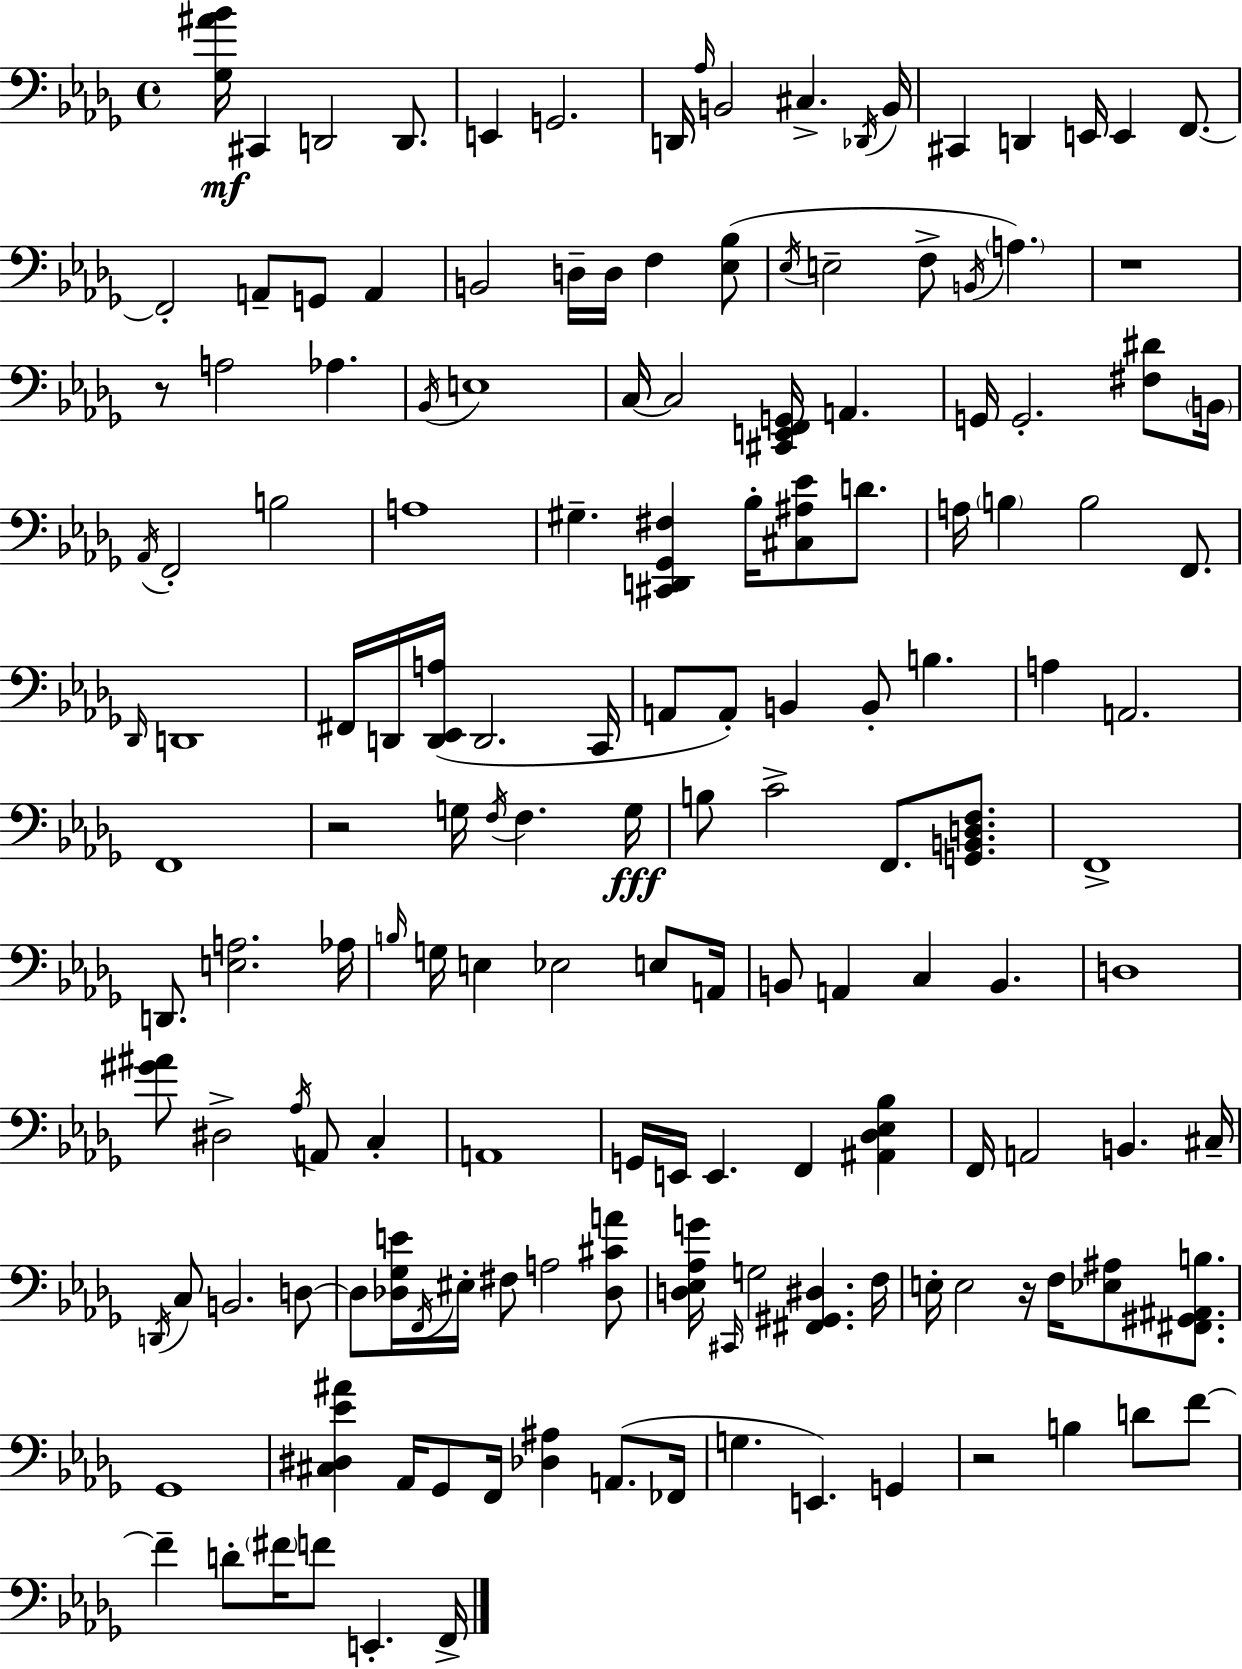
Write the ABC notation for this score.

X:1
T:
M:C
L:1/8
K:Bbm clef=bass
!mf![G,^AB]/2 ^C,,2 =D,,4 =D,,3/2 | =E,,2 =G,,6 | =D,,/2 {A,/2} =B,,4 !accent!^C,3 {/_D,,/2} =B,,/2 | ^C,,2 =D,,2 =E,,/2 =E,,2 F,,3/2- |
.F,,4 !tenuto!=A,, =G,, =A,,2 | =B,,4 !tenuto!=D,/2 =D,/2 F,2 ([E,_B,] | {/E,/2} !tenuto!=E,4 !accent!F, {/=B,,/2} =A,3) | z8 |
z =A,4 _A,3 | {/B,,/2} =E,8 | C,/2- C,4 [^C,,=E,,F,,=G,,]/2 =A,,3 | =G,,/2 .=G,,6 [^F,^D] =B,,/2 |
{/A,,/2} .F,,4 =B,4 | =A,8 | !tenuto!^G,3 [^C,,=D,,_G,,^F,]2 .B,/2 [^C,^A,E] =D3/2 | =A,/2 =B,2 =B,4 F,,3/2 |
{D,,/2} =D,,8 | ^F,,/2 =D,,/2 ([=D,,E,,=A,]/2 =D,,6 C,,/2 | =A,, .=A,,) =B,,2 .=B,, =B,3 | =A,2 =A,,6 |
F,,8 | z4 =G,/2 {/F,/2} F,3 !fff!=G,/2 | =B, !accent!C4 F,,3/2 [=G,,=B,,=D,F,]3/2 | !accent!F,,8 |
=D,,3/2 [=E,=A,]6 _A,/2 | {=B,/2} =G,/2 =E,2 _E,4 =E, =A,,/2 | =B,, =A,,2 C,2 =B,,3 | =D,8 |
[^G^A] !accent!^D,4 {/_A,/2} =A,, .C,2 | =A,,8 | =G,,/2 =E,,/2 =E,,3 F,,2 [^A,,D,_E,B,]2 | F,,/2 =A,,4 =B,,3 !tenuto!^C,/2 |
{/=D,,/2} C, =B,,6 =D,- | =D, [_D,G,=E]/2 {/F,,/2} .^E,/2 ^F, =A,4 [_D,^C=A] | [=D,E,A,=G]/2 {^C,,/2} =G,4 [^F,,^G,,^D,]3 =F,/2 | .=E,/2 =E,4 z/2 F,/2 [_E,^A,] [^F,,^G,,^A,,=B,]3/2 |
G,,8 | [^C,^D,E^A]2 _A,,/2 G,, F,,/2 [_D,^A,]2 (=A,,3/2 _F,,/2 | =G,3 =E,,3) =G,,2 | z4 =B,2 =D F- |
!tenuto!F2 .=D ^F/2 =F .=E,,3 !accent!=F,,/2 |]